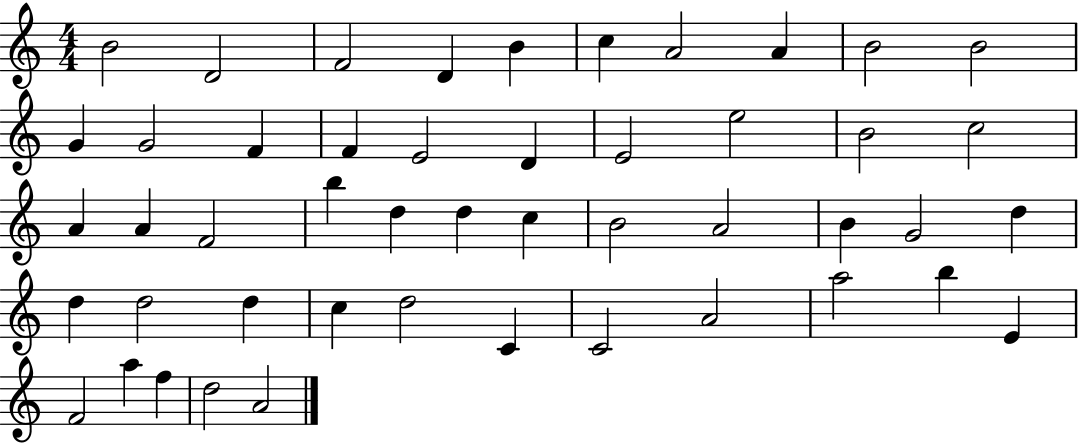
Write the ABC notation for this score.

X:1
T:
M:4/4
L:1/8
K:C
B4 D4 | F4 D2 B2 | c2 A4 A2 | B4 B4 |
G2 G4 F2 | F2 E4 D2 | E4 e4 | B4 c4 |
A2 A2 F4 | b2 d2 d2 c2 | B4 A4 | B2 G4 d2 |
d2 d4 d2 | c2 d4 C2 | C4 A4 | a4 b2 E2 |
F4 a2 f2 | d4 A4 |]